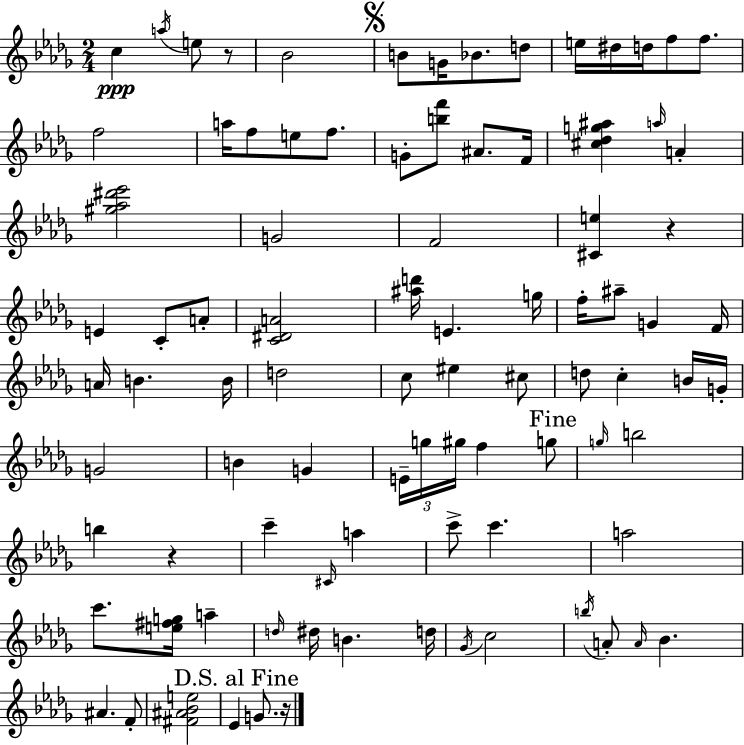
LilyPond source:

{
  \clef treble
  \numericTimeSignature
  \time 2/4
  \key bes \minor
  c''4\ppp \acciaccatura { a''16 } e''8 r8 | bes'2 | \mark \markup { \musicglyph "scripts.segno" } b'8 g'16 bes'8. d''8 | e''16 dis''16 d''16 f''8 f''8. | \break f''2 | a''16 f''8 e''8 f''8. | g'8-. <b'' f'''>8 ais'8. f'16 | <cis'' des'' g'' ais''>4 \grace { a''16 } a'4-. | \break <gis'' aes'' dis''' ees'''>2 | g'2 | f'2 | <cis' e''>4 r4 | \break e'4 c'8-. a'8-. | <c' dis' a'>2 | <ais'' d'''>16 e'4. g''16 | f''16-. ais''8-- g'4 f'16 | \break a'16 b'4. b'16 | d''2 | c''8 eis''4 cis''8 | d''8 c''4-. b'16 g'16-. | \break g'2 | b'4 g'4 | \tuplet 3/2 { e'16-- g''16 gis''16 } f''4 g''8 | \once \override Score.RehearsalMark.break-visibility = #begin-of-line-invisible \once \override Score.RehearsalMark.self-alignment-X = #RIGHT \mark "Fine" \grace { g''16 } b''2 | \break b''4 r4 | c'''4-- \grace { cis'16 } a''4 | c'''8-> c'''4. | a''2 | \break c'''8. <e'' fis'' g''>16 a''4-- | \grace { d''16 } dis''16 b'4. d''16 | \acciaccatura { ges'16 } c''2 | \acciaccatura { b''16 } a'8-. \grace { a'16 } bes'4. | \break ais'4. f'8-. | <fis' ais' bes' e''>2 | ees'4 g'8. r16 | \once \override Score.RehearsalMark.break-visibility = #begin-of-line-invisible \once \override Score.RehearsalMark.self-alignment-X = #RIGHT \mark "D.S. al Fine" \bar "|."
}